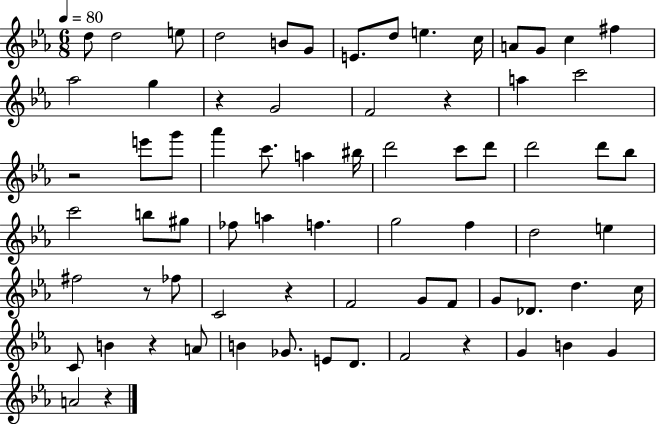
{
  \clef treble
  \numericTimeSignature
  \time 6/8
  \key ees \major
  \tempo 4 = 80
  d''8 d''2 e''8 | d''2 b'8 g'8 | e'8. d''8 e''4. c''16 | a'8 g'8 c''4 fis''4 | \break aes''2 g''4 | r4 g'2 | f'2 r4 | a''4 c'''2 | \break r2 e'''8 g'''8 | aes'''4 c'''8. a''4 bis''16 | d'''2 c'''8 d'''8 | d'''2 d'''8 bes''8 | \break c'''2 b''8 gis''8 | fes''8 a''4 f''4. | g''2 f''4 | d''2 e''4 | \break fis''2 r8 fes''8 | c'2 r4 | f'2 g'8 f'8 | g'8 des'8. d''4. c''16 | \break c'8 b'4 r4 a'8 | b'4 ges'8. e'8 d'8. | f'2 r4 | g'4 b'4 g'4 | \break a'2 r4 | \bar "|."
}